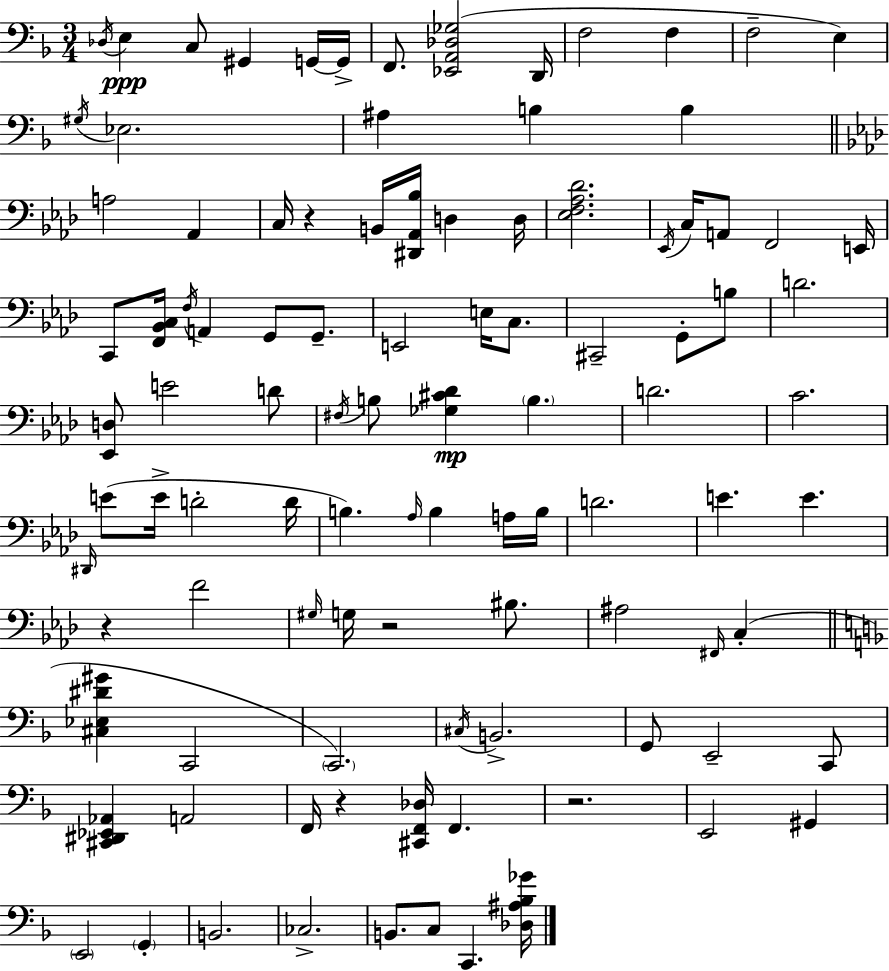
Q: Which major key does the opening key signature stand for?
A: F major